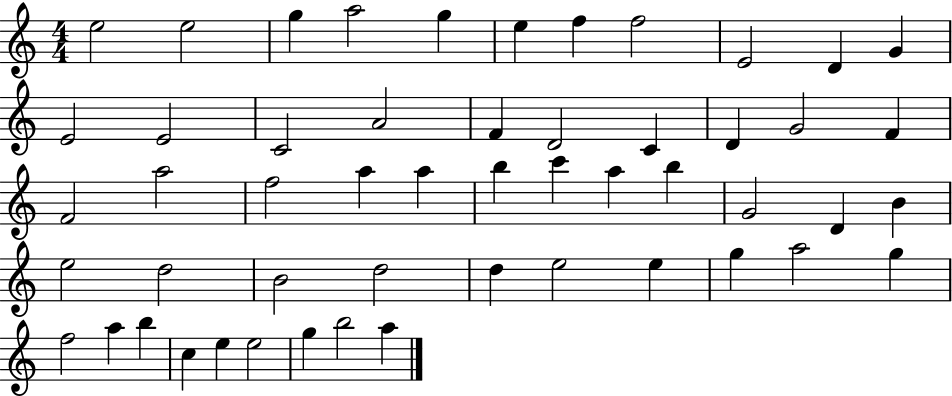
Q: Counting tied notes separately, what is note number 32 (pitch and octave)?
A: D4